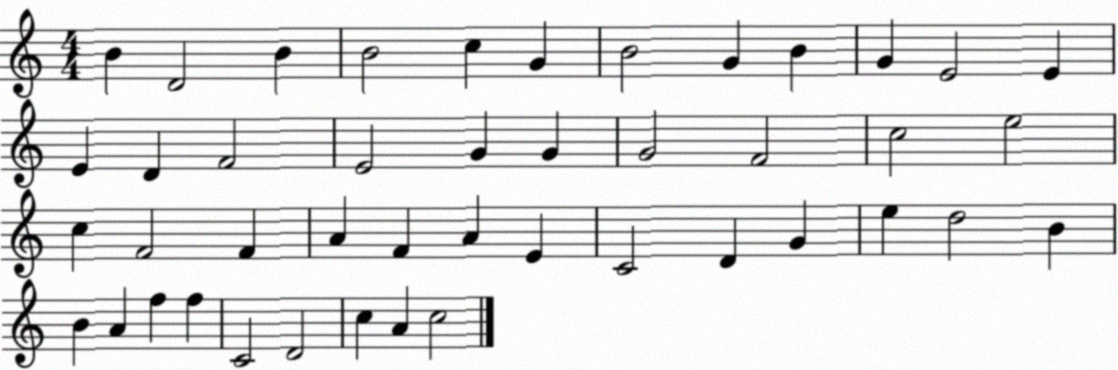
X:1
T:
M:4/4
L:1/8
K:C
B2 D4 B2 | B4 c2 G2 | B4 G2 B2 | G2 E4 E2 |
E2 D2 F4 | E4 G2 G2 | G4 F4 | c4 e4 |
c2 F4 F2 | A2 F2 A2 E2 | C4 D2 G2 | e2 d4 B2 |
B2 A2 f2 f2 | C4 D4 | c2 A2 c4 |]